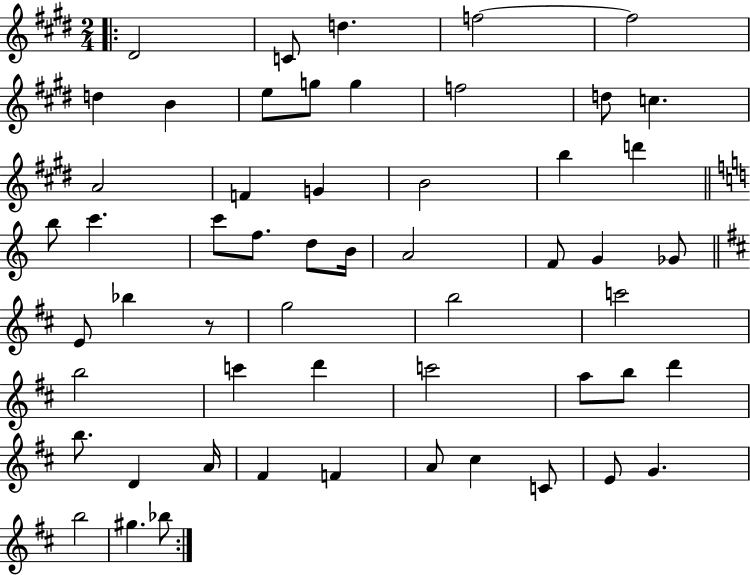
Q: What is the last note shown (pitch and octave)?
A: Bb5